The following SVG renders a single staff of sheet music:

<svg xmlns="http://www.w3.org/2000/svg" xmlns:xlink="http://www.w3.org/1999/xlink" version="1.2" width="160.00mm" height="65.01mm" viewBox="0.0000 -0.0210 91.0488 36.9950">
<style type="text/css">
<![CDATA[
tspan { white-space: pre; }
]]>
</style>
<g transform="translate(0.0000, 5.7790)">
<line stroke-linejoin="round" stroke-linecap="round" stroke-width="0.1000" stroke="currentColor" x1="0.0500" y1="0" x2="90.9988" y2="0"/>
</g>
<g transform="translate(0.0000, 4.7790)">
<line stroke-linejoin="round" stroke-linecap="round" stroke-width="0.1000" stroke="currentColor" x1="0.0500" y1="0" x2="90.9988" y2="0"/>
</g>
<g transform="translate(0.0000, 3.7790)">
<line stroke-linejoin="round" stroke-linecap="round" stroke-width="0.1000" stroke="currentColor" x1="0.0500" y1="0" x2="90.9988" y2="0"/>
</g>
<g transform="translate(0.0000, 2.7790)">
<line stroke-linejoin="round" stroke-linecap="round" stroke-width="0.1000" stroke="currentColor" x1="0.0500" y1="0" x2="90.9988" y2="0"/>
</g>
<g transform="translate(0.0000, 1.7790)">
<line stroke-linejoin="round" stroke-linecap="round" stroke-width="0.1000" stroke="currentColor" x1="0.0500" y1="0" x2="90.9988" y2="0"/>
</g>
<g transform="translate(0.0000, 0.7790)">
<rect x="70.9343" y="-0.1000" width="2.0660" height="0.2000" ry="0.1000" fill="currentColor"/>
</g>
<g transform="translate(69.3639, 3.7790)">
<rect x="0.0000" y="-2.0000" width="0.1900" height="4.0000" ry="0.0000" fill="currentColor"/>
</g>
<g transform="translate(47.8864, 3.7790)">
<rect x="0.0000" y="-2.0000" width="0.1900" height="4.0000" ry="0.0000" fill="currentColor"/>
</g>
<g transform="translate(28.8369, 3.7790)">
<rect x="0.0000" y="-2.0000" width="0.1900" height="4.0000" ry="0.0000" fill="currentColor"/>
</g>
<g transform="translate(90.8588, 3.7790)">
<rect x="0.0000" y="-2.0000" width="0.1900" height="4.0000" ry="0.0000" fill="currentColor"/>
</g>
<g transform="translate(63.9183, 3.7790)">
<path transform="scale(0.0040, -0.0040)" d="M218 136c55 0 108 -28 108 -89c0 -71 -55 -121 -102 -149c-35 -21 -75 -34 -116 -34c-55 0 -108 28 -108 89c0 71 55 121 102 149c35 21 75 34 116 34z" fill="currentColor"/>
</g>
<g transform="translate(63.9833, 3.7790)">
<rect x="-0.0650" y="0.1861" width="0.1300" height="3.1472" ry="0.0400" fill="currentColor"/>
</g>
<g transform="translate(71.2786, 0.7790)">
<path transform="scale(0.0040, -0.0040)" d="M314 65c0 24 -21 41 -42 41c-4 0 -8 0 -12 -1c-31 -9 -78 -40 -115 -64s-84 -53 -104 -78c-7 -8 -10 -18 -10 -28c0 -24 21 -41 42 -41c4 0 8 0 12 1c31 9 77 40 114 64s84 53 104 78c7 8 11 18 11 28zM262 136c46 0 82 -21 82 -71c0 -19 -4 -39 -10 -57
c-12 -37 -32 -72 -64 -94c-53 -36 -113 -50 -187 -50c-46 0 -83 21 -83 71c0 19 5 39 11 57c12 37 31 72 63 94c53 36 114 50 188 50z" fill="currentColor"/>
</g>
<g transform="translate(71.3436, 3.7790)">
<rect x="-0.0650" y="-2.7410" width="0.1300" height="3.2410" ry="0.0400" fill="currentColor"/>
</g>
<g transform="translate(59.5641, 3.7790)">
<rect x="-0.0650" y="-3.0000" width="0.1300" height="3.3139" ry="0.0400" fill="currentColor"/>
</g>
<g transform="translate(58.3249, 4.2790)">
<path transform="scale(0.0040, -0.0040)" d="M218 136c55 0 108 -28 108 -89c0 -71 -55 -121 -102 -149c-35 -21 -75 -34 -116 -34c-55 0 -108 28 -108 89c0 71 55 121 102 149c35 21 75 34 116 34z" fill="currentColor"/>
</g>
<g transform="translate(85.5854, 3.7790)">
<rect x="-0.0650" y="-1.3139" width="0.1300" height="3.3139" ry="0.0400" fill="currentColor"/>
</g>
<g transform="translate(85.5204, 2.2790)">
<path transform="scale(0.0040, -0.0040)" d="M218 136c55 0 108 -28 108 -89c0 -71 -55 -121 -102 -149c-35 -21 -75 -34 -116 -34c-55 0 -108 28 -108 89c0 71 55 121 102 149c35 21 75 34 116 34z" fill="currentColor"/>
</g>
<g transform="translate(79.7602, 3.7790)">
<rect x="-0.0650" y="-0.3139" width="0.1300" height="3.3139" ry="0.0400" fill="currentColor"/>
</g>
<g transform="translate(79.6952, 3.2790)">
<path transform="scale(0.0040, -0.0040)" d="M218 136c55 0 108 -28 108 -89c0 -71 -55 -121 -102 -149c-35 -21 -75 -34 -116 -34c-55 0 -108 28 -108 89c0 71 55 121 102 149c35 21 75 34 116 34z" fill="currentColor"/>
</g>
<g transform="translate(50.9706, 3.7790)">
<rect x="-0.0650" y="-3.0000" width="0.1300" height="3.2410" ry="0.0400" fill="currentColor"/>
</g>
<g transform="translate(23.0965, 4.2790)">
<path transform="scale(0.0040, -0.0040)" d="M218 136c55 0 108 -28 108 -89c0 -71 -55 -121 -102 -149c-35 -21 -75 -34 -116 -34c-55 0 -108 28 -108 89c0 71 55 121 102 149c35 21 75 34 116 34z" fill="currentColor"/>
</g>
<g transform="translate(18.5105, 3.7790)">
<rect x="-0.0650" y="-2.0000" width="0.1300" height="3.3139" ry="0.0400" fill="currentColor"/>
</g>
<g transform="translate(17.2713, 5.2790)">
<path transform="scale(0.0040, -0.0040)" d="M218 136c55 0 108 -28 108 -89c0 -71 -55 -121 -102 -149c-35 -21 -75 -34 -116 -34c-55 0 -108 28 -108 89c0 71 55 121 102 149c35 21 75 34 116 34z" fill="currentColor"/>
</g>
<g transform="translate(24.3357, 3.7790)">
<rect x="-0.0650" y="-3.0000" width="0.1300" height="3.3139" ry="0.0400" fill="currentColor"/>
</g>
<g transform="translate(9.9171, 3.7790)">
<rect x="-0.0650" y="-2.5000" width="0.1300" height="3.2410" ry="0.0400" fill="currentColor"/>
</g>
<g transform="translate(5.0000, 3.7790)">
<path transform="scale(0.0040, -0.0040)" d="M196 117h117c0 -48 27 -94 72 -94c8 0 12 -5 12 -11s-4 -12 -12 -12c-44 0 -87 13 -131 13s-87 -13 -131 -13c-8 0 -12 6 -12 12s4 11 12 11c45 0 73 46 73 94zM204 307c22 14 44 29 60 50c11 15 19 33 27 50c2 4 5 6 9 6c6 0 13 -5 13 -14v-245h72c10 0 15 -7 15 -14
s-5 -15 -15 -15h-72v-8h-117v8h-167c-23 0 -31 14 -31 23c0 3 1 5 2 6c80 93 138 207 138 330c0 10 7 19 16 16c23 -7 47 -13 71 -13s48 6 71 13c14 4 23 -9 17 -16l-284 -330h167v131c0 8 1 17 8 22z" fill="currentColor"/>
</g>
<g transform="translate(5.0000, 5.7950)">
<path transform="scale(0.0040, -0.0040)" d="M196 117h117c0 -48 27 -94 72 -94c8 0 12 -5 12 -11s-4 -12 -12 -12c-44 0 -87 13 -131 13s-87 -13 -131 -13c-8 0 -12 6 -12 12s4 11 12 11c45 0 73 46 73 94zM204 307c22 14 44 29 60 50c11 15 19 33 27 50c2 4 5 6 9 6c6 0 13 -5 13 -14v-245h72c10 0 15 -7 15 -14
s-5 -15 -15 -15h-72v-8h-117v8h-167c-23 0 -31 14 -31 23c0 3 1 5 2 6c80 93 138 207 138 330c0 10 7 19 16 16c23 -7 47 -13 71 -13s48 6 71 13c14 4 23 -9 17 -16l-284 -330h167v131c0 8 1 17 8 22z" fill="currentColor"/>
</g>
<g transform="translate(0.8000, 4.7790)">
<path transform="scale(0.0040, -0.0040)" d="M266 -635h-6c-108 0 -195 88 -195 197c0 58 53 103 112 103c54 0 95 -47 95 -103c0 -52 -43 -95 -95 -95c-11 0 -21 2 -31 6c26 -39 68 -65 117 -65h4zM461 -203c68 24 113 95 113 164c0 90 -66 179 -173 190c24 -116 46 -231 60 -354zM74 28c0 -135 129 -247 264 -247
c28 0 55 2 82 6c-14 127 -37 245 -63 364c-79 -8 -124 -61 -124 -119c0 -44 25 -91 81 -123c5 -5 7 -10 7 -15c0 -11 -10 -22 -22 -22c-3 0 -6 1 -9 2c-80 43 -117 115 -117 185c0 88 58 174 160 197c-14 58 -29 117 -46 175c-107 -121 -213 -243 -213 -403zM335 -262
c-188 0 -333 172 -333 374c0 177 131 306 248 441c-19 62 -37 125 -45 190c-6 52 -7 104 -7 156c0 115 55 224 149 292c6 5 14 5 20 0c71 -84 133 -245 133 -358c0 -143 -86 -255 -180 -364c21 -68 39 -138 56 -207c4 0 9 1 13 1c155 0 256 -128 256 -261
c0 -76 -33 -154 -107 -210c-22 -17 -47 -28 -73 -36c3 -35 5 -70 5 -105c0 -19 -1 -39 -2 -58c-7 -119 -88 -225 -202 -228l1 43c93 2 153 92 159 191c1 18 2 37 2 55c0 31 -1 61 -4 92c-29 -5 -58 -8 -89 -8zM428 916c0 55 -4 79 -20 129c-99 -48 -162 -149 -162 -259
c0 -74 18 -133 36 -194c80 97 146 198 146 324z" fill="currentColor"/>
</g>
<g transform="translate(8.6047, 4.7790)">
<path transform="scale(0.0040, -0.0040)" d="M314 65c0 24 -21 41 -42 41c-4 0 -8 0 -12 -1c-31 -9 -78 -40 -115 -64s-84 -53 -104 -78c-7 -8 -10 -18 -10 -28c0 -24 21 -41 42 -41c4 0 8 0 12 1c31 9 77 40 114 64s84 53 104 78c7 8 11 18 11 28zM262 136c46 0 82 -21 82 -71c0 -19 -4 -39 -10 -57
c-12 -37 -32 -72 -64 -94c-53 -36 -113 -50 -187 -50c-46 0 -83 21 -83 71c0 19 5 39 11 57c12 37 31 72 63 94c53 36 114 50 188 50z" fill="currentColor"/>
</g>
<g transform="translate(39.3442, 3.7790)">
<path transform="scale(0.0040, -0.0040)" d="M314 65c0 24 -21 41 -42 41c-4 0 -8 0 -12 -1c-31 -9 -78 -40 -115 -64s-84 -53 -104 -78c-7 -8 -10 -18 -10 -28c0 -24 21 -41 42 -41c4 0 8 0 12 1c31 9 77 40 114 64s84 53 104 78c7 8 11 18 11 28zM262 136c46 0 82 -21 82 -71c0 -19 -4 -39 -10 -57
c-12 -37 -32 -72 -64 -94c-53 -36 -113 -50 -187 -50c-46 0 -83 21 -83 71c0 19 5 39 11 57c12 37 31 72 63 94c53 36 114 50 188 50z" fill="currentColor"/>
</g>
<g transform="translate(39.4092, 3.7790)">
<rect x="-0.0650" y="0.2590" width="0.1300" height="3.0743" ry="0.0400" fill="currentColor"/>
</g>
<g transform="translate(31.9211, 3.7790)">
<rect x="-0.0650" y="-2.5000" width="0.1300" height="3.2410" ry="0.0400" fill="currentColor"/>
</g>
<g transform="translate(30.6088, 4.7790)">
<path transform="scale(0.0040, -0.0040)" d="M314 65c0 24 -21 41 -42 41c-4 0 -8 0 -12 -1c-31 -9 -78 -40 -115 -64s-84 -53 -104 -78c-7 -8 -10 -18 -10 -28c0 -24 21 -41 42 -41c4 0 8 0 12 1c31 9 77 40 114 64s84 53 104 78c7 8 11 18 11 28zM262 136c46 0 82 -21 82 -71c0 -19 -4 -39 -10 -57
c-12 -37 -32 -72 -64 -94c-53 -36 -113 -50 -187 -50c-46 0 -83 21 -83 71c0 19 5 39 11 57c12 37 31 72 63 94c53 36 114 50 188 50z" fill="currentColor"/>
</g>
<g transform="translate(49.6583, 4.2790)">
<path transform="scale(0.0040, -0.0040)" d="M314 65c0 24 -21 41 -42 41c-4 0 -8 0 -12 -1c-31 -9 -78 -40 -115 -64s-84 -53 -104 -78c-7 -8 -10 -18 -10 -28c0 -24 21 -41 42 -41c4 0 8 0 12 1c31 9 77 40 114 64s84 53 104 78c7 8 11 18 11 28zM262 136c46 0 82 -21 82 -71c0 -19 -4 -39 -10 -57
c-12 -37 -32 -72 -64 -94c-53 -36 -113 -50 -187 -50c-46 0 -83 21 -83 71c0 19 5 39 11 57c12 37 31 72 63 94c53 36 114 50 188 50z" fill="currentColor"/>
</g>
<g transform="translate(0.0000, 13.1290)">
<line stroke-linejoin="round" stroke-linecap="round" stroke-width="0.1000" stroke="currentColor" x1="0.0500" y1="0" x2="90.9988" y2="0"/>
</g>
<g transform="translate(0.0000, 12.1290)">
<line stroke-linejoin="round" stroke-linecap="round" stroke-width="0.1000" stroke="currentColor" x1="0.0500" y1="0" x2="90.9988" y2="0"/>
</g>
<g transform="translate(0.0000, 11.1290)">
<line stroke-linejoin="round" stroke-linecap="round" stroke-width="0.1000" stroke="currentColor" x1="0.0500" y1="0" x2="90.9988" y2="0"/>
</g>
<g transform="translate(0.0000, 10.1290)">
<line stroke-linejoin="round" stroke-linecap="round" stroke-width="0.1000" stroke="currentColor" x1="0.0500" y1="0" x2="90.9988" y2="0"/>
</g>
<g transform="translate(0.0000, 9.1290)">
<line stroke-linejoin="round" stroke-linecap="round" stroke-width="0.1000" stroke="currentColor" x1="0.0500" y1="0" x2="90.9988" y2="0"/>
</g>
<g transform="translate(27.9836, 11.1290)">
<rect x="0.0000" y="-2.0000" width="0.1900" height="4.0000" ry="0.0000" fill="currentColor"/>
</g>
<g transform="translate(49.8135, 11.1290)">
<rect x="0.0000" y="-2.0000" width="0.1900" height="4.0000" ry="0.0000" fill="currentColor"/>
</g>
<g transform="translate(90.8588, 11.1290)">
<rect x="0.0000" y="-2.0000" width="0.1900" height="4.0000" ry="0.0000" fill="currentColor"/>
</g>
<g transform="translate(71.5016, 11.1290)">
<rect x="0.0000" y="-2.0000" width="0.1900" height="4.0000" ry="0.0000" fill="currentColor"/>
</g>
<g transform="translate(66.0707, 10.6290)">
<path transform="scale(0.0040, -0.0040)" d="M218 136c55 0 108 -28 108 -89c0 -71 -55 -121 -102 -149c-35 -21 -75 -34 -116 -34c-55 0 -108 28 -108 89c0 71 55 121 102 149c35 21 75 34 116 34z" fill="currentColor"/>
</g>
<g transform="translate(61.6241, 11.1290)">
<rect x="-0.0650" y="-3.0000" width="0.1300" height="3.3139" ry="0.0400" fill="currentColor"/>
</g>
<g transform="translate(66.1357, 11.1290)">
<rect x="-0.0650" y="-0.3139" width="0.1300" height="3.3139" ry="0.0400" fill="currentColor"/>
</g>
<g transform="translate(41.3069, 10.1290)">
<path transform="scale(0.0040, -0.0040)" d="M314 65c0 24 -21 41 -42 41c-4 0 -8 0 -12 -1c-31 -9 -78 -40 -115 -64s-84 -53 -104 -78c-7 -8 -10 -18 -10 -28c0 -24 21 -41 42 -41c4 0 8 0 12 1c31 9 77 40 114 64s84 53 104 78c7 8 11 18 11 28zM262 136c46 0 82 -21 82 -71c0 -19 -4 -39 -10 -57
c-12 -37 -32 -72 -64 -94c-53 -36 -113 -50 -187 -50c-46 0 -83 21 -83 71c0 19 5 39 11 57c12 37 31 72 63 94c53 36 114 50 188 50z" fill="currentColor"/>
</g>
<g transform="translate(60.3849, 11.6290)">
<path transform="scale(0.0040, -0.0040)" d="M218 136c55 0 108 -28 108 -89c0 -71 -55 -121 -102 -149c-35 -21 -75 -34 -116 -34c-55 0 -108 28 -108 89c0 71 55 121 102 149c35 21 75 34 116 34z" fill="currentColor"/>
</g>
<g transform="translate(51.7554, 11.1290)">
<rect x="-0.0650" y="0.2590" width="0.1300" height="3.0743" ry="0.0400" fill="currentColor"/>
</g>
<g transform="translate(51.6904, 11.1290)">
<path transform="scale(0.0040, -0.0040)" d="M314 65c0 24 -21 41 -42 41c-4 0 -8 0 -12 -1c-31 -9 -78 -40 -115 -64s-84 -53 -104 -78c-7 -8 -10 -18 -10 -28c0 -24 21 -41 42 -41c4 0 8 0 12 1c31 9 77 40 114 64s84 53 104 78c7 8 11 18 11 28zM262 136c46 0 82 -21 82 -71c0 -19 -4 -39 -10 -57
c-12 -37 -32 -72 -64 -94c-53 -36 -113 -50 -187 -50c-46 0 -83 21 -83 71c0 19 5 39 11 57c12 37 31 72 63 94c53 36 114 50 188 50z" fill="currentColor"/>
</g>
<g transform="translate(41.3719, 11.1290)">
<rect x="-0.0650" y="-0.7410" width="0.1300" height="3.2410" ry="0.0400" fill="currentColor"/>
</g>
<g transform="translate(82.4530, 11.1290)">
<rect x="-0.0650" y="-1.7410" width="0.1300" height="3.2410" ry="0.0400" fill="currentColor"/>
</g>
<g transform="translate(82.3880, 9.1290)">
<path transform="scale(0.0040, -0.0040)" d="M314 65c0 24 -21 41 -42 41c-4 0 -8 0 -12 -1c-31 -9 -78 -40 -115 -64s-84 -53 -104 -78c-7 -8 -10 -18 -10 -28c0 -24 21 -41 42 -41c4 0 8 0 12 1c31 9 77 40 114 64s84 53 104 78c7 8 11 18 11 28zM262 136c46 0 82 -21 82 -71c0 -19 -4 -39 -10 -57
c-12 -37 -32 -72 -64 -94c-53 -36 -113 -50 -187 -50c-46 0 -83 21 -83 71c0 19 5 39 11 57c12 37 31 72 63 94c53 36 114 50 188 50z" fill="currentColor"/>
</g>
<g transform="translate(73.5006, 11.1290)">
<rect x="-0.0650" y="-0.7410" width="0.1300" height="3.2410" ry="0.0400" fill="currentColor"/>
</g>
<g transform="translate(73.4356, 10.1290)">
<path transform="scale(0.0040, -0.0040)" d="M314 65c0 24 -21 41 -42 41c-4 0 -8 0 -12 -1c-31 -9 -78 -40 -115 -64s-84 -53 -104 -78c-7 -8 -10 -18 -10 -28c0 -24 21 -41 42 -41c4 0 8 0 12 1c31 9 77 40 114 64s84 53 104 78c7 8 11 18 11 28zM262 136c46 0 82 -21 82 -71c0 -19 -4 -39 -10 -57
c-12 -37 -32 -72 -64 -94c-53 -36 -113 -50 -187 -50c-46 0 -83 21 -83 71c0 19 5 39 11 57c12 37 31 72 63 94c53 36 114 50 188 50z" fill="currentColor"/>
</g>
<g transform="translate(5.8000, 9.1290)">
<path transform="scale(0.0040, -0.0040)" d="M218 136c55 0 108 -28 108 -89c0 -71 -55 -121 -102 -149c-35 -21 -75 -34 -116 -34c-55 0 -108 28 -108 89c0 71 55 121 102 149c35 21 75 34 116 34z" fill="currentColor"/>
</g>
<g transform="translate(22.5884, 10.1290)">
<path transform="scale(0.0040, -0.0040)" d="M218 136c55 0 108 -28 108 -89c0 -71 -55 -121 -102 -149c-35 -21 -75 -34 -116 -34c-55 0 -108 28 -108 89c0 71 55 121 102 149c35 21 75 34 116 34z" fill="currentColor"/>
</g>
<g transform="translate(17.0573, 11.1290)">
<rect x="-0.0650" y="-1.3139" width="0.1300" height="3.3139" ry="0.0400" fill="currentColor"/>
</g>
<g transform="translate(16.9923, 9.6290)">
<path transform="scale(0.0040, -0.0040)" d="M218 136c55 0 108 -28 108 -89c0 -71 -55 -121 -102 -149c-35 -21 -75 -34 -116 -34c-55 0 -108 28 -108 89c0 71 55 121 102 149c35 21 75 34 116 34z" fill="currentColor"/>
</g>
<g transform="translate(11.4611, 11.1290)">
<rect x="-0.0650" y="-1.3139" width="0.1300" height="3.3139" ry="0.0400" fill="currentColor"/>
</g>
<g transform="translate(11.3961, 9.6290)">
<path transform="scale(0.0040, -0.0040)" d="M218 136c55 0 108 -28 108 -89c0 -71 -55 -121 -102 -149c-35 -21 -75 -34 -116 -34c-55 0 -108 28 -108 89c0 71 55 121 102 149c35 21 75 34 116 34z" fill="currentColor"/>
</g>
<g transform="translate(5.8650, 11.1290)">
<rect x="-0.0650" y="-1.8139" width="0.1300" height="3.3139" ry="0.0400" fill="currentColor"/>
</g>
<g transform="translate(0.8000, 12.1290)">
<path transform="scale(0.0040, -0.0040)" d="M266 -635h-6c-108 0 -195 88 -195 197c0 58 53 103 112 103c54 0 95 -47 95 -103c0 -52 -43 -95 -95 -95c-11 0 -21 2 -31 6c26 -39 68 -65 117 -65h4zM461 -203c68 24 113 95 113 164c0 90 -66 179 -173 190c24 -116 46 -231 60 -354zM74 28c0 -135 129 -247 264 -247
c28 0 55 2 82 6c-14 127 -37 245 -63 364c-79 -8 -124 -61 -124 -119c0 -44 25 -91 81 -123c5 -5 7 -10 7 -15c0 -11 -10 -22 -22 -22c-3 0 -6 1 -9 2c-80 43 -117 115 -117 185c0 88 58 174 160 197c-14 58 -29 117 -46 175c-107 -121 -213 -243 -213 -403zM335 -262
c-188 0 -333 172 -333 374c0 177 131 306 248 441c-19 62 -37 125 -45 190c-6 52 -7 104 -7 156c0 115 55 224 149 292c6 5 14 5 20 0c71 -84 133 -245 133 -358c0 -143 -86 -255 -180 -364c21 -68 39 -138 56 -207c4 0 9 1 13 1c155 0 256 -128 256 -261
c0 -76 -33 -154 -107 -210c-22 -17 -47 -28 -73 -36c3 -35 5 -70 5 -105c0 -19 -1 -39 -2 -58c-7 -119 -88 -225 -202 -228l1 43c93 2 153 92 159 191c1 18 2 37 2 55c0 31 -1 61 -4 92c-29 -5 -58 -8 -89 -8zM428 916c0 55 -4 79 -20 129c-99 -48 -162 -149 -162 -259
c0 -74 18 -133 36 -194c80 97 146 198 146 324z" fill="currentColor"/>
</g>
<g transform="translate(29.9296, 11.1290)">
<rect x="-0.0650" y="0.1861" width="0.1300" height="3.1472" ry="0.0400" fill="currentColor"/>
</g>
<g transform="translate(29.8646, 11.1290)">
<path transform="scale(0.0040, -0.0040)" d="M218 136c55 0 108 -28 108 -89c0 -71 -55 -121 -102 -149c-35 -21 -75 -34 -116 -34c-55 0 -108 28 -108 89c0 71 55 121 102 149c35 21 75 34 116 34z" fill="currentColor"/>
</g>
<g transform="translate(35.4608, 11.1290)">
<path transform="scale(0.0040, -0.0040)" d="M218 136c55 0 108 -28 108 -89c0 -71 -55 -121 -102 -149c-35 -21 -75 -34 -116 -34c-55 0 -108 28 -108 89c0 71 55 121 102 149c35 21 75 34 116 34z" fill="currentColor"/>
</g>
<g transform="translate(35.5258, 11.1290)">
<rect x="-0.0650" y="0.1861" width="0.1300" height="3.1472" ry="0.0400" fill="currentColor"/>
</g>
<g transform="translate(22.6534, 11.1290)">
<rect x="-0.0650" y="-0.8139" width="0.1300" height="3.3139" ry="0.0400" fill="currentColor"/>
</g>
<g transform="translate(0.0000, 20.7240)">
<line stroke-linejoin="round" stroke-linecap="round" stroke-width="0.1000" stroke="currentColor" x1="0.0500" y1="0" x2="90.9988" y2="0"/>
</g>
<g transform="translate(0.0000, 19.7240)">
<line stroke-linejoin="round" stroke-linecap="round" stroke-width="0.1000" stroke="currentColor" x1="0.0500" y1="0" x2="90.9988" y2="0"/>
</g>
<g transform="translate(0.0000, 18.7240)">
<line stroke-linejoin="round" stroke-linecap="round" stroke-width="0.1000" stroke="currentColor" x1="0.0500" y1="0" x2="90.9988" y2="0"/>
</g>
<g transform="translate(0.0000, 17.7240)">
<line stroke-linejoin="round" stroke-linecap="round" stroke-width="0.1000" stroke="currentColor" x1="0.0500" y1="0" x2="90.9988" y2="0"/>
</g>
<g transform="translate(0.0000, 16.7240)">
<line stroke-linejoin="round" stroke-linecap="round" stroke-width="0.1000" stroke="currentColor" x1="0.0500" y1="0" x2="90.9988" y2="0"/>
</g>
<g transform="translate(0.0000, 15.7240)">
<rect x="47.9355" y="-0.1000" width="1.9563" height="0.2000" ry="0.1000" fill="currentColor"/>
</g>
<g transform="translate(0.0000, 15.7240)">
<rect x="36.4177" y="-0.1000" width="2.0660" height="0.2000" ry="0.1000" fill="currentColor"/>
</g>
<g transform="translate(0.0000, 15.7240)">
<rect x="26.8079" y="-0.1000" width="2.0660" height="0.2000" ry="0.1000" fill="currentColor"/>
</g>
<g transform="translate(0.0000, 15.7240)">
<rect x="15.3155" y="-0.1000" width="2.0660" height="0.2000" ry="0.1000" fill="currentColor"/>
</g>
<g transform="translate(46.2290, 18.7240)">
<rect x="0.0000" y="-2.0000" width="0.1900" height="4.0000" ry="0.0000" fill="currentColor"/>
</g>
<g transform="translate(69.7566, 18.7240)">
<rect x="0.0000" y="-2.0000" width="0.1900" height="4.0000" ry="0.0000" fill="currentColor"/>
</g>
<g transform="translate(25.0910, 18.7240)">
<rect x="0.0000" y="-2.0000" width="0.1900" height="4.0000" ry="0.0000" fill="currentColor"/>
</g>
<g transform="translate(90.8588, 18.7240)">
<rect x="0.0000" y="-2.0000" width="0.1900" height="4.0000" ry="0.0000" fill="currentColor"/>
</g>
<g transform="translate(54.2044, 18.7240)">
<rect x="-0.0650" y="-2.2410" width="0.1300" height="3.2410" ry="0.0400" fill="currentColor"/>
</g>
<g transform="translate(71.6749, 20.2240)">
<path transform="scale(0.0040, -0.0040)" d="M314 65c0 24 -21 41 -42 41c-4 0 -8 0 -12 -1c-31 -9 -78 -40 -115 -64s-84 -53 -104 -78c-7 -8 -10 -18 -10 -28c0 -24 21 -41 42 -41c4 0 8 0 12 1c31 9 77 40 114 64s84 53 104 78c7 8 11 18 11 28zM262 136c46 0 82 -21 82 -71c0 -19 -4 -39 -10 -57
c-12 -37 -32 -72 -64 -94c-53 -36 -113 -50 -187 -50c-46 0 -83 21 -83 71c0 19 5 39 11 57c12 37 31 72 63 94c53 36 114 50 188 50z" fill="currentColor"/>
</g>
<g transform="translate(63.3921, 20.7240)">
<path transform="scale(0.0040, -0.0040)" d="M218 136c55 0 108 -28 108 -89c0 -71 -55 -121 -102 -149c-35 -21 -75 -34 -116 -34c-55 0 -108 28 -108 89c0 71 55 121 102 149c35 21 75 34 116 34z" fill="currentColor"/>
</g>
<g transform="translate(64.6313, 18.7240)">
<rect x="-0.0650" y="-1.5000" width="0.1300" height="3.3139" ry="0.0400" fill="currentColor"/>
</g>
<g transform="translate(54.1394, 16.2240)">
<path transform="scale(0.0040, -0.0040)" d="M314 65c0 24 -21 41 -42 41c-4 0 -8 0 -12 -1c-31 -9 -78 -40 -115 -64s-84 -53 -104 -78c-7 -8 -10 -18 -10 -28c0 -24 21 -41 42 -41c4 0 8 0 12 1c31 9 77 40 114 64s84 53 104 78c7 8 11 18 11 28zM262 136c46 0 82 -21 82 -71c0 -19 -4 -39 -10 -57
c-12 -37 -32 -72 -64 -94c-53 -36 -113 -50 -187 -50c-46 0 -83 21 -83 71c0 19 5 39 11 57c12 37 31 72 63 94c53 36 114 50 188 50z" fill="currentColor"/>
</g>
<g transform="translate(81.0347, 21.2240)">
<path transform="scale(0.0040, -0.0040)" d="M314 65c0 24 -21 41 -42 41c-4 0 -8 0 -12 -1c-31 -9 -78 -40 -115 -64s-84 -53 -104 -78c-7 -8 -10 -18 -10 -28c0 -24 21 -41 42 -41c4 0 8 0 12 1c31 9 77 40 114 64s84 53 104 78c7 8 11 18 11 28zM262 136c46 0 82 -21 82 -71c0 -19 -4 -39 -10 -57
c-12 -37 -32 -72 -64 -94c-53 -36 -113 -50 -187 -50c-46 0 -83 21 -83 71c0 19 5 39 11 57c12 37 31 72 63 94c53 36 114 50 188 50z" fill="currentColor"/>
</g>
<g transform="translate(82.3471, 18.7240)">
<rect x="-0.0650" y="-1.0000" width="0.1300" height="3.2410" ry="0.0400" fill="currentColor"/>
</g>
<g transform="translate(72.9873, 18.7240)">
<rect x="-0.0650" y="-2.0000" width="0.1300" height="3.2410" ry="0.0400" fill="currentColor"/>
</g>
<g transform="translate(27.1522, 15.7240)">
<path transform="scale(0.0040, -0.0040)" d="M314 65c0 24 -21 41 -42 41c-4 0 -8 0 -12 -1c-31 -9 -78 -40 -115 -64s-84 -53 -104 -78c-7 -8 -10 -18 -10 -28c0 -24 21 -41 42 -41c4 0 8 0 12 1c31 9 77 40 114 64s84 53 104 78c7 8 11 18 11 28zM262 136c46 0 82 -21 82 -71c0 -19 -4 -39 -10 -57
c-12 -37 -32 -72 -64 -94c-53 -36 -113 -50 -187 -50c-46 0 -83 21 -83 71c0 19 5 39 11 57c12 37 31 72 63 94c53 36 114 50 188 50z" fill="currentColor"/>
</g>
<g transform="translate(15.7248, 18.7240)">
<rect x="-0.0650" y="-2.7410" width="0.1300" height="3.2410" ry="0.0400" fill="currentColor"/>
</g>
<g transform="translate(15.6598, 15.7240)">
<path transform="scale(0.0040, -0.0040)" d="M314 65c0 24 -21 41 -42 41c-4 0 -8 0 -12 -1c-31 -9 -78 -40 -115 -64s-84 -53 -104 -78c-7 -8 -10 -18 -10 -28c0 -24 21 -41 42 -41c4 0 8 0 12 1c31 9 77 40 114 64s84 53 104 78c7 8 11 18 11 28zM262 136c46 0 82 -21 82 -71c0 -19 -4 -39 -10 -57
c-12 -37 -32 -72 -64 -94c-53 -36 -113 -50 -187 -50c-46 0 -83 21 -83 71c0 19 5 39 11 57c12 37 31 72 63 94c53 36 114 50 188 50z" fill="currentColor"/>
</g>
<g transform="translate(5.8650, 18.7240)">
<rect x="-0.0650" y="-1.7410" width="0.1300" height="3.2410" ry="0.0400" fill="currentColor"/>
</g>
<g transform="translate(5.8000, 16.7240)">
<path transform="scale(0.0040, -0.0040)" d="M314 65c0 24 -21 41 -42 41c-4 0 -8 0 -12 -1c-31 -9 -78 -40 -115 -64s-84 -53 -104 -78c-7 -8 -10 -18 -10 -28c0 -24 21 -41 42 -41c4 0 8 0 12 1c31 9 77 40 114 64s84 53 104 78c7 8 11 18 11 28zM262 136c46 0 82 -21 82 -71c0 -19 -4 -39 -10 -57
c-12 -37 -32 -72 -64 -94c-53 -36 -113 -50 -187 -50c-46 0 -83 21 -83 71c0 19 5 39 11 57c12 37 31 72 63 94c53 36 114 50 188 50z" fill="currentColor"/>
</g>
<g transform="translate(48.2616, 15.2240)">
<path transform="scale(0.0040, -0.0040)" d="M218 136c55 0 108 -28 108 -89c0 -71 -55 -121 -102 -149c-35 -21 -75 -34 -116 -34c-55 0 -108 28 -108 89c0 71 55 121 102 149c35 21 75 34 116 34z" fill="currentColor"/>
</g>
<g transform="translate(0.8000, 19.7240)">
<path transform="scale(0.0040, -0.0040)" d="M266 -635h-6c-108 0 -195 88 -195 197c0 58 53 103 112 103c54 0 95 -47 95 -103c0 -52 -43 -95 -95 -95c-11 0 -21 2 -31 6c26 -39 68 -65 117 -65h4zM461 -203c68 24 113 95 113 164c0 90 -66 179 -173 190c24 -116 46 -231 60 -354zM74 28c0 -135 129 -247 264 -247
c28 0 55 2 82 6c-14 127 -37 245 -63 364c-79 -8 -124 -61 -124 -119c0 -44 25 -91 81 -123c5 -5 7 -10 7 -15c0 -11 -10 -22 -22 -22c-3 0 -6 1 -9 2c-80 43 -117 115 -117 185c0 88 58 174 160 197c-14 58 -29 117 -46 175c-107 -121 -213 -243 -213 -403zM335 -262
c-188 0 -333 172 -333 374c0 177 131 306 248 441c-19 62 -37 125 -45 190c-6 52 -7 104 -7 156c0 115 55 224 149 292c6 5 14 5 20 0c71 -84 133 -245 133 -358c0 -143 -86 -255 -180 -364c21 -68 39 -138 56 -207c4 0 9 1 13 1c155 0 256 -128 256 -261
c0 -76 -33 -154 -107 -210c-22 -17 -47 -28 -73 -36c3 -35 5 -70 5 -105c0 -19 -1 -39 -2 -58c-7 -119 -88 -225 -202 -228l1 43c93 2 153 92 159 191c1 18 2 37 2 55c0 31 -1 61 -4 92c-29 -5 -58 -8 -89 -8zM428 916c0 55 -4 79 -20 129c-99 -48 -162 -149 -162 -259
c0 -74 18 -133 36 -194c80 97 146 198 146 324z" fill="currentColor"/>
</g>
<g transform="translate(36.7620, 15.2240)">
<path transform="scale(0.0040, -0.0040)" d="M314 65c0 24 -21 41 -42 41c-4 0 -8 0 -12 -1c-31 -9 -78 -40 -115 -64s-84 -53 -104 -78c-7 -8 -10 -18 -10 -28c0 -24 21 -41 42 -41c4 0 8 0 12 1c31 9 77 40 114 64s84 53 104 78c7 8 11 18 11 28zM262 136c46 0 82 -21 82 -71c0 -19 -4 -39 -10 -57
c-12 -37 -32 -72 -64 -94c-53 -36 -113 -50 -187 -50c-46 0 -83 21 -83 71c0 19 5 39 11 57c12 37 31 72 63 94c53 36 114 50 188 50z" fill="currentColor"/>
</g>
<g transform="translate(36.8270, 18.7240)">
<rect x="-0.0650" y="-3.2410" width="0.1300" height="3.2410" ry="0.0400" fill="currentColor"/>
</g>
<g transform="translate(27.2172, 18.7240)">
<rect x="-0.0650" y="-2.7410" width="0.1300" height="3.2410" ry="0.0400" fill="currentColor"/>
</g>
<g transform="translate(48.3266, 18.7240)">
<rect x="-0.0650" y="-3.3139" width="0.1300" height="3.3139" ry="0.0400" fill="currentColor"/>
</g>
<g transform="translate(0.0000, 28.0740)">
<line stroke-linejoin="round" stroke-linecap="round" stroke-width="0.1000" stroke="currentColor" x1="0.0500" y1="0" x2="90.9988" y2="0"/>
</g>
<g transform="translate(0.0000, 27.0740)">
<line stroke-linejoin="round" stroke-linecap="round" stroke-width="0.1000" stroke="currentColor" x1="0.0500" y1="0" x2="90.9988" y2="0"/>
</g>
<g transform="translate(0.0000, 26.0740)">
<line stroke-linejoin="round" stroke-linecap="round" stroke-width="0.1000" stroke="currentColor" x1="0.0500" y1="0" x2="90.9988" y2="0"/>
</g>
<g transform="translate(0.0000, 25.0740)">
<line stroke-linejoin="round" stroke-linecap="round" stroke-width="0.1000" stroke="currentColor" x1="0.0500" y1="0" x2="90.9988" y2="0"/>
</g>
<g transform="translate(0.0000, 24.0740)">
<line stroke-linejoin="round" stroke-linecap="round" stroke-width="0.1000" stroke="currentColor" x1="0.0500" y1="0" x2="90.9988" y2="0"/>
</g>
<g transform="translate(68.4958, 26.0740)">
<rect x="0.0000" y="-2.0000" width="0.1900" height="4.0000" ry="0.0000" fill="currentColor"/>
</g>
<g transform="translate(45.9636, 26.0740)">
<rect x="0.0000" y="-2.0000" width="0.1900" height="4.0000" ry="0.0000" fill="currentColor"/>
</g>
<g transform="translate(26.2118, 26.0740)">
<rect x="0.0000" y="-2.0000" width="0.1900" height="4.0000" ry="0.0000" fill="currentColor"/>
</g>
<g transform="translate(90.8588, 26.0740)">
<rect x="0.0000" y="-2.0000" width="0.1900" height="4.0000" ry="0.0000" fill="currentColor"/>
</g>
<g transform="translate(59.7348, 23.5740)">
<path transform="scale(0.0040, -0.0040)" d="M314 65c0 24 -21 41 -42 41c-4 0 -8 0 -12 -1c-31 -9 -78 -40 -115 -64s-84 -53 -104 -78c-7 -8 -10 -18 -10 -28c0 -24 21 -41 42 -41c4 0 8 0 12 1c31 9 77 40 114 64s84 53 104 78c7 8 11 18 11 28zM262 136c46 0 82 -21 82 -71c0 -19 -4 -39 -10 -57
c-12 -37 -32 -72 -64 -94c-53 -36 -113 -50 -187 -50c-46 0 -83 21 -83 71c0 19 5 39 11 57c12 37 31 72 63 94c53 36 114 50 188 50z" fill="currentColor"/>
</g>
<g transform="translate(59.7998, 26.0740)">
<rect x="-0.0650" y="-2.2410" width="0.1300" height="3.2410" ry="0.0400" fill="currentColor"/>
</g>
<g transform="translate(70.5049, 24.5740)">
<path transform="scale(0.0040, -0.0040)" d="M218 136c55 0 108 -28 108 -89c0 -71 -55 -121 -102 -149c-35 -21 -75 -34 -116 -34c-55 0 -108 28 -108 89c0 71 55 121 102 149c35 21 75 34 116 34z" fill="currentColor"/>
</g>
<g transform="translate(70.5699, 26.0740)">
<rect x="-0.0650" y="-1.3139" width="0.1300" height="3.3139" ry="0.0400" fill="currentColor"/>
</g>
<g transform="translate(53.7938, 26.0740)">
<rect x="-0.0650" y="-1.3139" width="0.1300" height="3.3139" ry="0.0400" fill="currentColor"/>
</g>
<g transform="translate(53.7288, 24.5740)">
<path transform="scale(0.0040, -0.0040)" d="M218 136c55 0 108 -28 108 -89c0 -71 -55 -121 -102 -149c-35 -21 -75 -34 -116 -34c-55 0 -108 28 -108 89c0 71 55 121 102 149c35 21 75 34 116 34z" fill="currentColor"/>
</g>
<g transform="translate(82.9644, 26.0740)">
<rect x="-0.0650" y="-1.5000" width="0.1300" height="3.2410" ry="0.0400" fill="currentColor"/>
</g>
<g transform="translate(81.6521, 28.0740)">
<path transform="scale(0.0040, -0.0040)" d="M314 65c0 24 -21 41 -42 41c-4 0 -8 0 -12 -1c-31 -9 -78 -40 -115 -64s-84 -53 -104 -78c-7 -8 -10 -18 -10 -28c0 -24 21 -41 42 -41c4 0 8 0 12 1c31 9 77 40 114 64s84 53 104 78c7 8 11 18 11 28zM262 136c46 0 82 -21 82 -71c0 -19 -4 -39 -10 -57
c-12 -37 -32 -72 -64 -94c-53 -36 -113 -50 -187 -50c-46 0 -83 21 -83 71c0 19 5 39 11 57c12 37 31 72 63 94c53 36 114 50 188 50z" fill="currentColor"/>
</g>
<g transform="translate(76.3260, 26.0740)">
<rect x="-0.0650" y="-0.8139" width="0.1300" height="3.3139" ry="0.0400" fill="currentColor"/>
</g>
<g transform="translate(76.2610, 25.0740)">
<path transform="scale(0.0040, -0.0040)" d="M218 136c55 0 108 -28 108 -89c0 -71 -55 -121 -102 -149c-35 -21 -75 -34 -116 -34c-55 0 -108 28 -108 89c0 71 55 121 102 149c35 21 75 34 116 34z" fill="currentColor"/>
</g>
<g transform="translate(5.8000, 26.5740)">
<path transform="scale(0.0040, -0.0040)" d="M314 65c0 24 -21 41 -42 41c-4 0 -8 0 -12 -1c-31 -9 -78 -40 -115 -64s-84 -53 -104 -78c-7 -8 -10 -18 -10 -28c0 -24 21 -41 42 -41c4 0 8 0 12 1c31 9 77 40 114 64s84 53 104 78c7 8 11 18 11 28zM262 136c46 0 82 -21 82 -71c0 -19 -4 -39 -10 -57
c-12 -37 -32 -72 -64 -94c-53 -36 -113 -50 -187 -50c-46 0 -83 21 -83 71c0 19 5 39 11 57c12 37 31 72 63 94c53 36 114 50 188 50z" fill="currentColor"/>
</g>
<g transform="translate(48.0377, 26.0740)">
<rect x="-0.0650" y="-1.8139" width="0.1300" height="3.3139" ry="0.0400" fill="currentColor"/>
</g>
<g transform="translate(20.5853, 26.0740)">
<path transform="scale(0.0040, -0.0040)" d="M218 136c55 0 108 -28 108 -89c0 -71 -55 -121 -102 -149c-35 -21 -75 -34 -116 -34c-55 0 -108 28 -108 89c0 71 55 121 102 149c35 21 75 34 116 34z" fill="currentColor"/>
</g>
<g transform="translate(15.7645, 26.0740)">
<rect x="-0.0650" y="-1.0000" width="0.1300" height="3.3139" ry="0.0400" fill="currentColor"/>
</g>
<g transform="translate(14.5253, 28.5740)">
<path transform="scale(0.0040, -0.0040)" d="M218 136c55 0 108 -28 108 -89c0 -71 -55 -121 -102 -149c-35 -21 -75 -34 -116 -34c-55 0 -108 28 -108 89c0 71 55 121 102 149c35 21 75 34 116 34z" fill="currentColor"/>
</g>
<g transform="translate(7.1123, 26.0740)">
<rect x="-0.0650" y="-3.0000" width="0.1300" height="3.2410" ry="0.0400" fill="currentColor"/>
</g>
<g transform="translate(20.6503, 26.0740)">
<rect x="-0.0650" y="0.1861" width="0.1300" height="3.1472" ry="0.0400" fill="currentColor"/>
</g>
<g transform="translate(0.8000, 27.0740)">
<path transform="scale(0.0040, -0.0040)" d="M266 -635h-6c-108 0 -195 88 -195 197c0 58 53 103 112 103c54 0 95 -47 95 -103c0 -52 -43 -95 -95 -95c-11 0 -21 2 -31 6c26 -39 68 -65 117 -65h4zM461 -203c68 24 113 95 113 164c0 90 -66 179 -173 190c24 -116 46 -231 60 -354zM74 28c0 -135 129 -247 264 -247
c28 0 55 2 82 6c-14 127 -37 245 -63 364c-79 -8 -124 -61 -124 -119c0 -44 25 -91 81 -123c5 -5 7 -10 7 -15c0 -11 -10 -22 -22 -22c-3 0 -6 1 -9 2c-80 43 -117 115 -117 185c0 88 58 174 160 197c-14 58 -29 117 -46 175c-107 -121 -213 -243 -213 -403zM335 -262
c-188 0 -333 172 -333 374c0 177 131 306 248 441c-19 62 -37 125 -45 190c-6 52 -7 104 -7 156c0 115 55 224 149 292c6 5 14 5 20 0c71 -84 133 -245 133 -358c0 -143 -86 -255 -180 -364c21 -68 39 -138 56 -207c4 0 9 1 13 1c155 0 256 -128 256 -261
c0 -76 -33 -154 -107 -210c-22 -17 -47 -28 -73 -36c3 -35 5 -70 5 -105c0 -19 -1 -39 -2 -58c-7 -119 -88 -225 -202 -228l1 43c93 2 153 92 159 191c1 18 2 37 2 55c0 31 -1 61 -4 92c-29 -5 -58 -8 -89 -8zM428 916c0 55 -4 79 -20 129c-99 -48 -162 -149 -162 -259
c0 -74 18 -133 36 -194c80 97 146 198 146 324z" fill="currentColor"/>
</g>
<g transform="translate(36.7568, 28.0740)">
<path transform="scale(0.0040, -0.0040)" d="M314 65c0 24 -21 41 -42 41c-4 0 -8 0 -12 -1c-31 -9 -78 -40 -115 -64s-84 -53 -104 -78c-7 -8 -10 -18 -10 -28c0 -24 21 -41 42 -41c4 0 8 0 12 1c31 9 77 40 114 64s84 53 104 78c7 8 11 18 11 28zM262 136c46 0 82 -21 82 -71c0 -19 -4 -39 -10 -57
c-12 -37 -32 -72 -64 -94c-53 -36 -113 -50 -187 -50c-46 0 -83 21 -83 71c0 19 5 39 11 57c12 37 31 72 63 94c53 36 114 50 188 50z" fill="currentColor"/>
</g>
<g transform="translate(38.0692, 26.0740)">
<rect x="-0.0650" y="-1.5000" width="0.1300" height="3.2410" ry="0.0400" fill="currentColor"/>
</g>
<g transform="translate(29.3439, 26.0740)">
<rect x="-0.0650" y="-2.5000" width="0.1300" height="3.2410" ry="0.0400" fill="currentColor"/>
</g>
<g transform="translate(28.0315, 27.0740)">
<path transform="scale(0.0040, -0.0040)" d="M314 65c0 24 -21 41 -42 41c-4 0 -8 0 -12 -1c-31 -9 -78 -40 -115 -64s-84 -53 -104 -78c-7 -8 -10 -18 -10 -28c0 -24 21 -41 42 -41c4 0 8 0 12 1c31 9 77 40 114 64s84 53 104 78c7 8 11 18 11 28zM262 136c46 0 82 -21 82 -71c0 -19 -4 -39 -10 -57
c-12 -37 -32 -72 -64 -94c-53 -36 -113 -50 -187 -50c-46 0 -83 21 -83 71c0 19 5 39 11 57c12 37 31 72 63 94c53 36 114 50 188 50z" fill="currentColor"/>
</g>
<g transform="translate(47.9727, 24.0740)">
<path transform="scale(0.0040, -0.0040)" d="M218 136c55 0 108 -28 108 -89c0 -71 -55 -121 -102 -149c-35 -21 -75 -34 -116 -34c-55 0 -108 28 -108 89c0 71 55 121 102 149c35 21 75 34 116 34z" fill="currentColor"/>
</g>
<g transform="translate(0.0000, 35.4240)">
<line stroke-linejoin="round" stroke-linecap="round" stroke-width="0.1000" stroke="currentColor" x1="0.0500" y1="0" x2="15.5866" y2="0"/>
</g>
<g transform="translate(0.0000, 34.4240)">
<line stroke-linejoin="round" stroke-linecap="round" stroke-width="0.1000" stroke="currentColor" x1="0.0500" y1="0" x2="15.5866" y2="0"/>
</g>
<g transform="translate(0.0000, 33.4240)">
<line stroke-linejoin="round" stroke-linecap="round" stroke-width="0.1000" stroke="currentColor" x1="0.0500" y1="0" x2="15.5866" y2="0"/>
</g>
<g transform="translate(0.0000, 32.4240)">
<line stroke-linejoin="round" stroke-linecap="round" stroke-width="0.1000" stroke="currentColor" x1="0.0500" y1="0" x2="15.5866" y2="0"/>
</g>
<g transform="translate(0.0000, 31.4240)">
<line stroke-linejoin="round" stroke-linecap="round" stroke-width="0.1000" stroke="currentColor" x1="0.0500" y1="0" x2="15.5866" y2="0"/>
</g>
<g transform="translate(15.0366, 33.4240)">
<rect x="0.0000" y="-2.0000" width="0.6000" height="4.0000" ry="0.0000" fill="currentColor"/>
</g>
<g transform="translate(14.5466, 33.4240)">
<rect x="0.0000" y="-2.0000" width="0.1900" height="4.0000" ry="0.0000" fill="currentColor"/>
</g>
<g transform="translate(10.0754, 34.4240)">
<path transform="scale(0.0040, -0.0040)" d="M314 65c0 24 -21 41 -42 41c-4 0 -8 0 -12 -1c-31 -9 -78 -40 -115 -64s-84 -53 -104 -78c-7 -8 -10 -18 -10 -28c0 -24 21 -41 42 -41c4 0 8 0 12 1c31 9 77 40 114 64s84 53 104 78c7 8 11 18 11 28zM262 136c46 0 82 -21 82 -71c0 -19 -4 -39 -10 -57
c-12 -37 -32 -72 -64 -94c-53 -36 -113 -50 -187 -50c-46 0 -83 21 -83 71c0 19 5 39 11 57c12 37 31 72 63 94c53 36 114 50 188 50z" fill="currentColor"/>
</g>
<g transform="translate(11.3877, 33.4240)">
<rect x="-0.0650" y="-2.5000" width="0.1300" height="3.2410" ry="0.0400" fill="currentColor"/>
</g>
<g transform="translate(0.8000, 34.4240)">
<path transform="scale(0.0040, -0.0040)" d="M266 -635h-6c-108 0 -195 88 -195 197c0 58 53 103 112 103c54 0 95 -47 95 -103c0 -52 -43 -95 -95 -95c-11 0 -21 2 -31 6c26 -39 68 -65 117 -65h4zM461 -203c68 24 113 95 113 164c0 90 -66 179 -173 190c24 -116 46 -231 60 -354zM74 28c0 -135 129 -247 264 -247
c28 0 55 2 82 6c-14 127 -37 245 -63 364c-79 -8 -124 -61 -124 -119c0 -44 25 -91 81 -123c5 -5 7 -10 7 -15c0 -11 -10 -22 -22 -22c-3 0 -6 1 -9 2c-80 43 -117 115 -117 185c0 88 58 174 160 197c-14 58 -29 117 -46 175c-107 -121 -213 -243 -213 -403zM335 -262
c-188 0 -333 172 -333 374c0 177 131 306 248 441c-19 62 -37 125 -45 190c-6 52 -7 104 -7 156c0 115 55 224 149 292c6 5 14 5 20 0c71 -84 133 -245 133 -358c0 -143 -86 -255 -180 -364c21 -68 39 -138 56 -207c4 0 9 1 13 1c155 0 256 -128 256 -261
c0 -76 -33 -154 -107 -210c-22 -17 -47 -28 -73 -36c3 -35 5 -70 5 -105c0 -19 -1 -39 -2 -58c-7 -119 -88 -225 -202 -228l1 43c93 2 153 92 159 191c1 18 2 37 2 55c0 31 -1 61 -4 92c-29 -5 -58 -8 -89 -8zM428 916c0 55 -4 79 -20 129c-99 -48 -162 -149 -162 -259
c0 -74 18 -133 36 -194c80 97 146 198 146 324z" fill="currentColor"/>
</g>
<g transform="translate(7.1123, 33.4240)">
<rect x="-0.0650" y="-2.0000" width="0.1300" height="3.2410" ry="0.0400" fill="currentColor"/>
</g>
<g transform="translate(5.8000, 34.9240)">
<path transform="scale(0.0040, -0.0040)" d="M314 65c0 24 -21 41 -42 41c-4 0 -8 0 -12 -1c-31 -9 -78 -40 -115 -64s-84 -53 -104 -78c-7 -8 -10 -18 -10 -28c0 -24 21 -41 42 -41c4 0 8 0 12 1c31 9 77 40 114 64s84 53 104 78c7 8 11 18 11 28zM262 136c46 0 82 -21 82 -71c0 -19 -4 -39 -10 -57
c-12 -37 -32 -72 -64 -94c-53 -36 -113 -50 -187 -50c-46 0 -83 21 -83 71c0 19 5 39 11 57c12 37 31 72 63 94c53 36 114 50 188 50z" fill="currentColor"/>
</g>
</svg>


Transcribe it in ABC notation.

X:1
T:
M:4/4
L:1/8
K:C
G4 F2 A2 | G4 B4 | A4 A2 B2 | a4 c2 e2 |
f2 e2 e2 d2 | B2 B2 d4 | B4 A2 c2 | d4 f4 |
f4 a4 | a4 b4 | b2 g4 E2 | F4 D4 |
A4 D2 B2 | G4 E4 | f2 e2 g4 | e2 d2 E4 |
F4 G4 |]